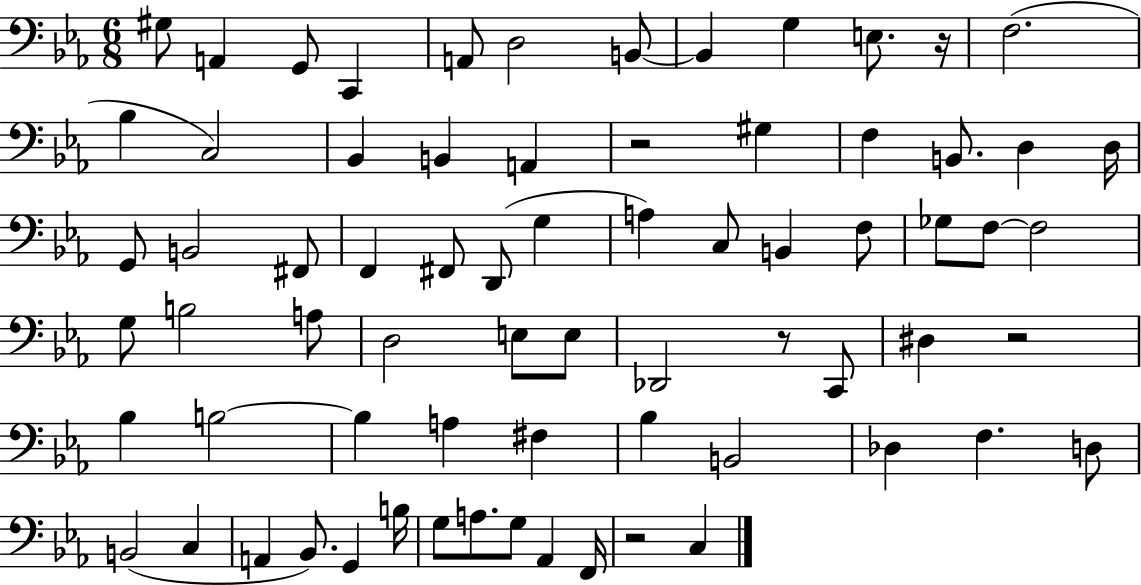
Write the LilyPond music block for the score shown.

{
  \clef bass
  \numericTimeSignature
  \time 6/8
  \key ees \major
  gis8 a,4 g,8 c,4 | a,8 d2 b,8~ | b,4 g4 e8. r16 | f2.( | \break bes4 c2) | bes,4 b,4 a,4 | r2 gis4 | f4 b,8. d4 d16 | \break g,8 b,2 fis,8 | f,4 fis,8 d,8( g4 | a4) c8 b,4 f8 | ges8 f8~ f2 | \break g8 b2 a8 | d2 e8 e8 | des,2 r8 c,8 | dis4 r2 | \break bes4 b2~ | b4 a4 fis4 | bes4 b,2 | des4 f4. d8 | \break b,2( c4 | a,4 bes,8.) g,4 b16 | g8 a8. g8 aes,4 f,16 | r2 c4 | \break \bar "|."
}